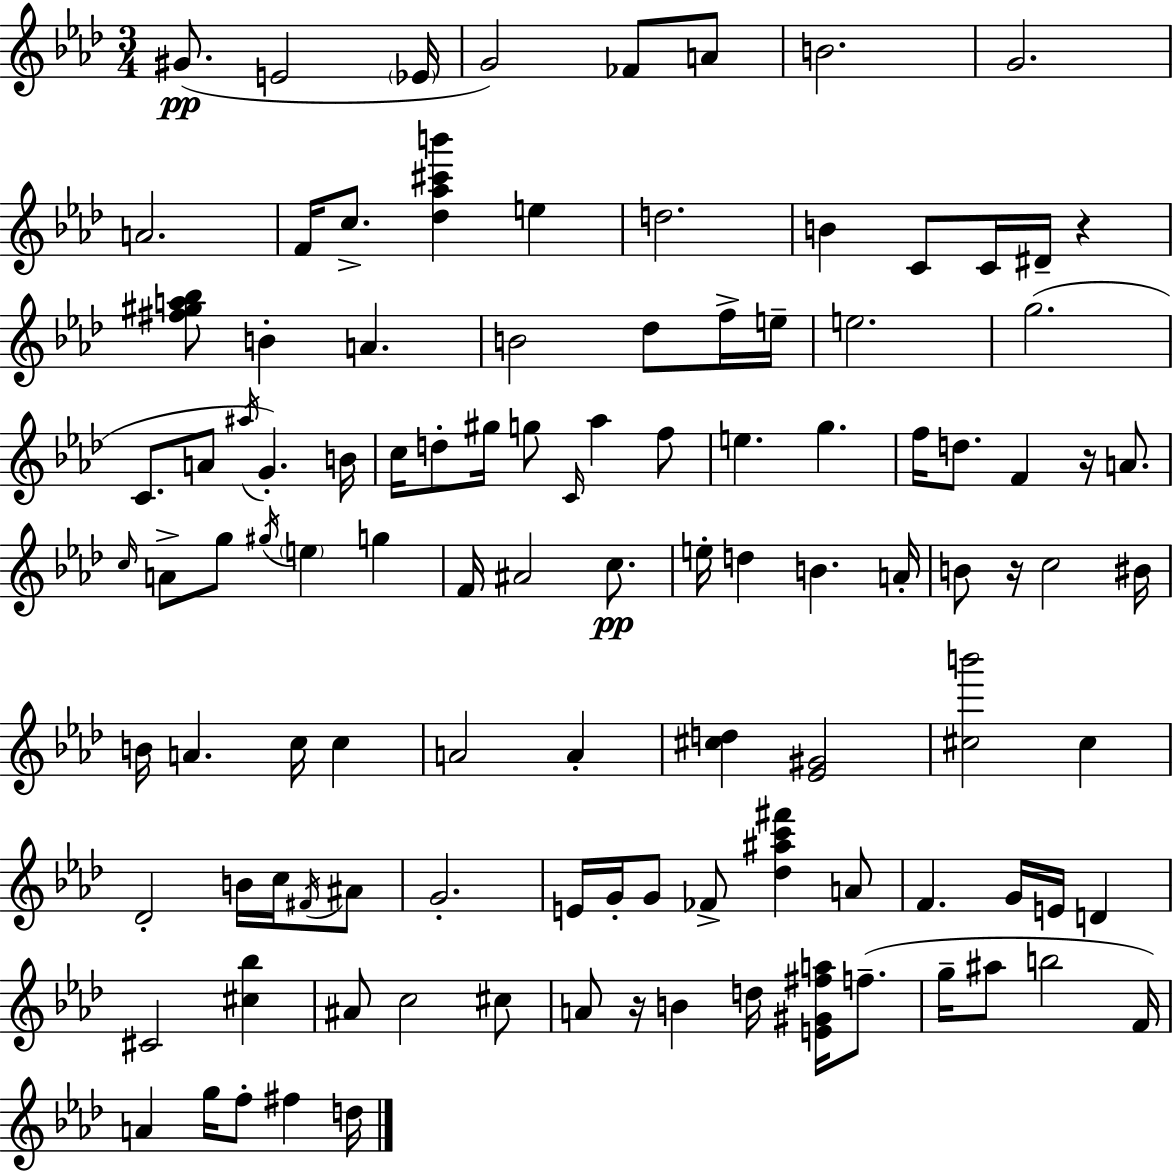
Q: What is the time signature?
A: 3/4